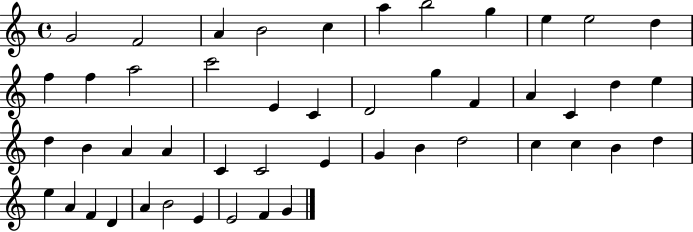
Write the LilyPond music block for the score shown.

{
  \clef treble
  \time 4/4
  \defaultTimeSignature
  \key c \major
  g'2 f'2 | a'4 b'2 c''4 | a''4 b''2 g''4 | e''4 e''2 d''4 | \break f''4 f''4 a''2 | c'''2 e'4 c'4 | d'2 g''4 f'4 | a'4 c'4 d''4 e''4 | \break d''4 b'4 a'4 a'4 | c'4 c'2 e'4 | g'4 b'4 d''2 | c''4 c''4 b'4 d''4 | \break e''4 a'4 f'4 d'4 | a'4 b'2 e'4 | e'2 f'4 g'4 | \bar "|."
}